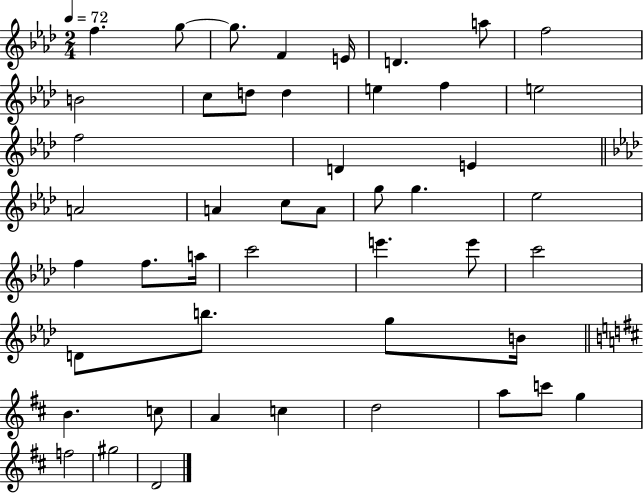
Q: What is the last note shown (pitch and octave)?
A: D4